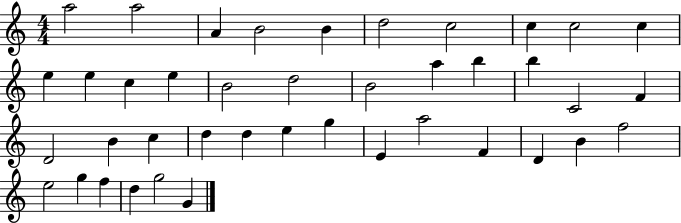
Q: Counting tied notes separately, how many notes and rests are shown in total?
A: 41